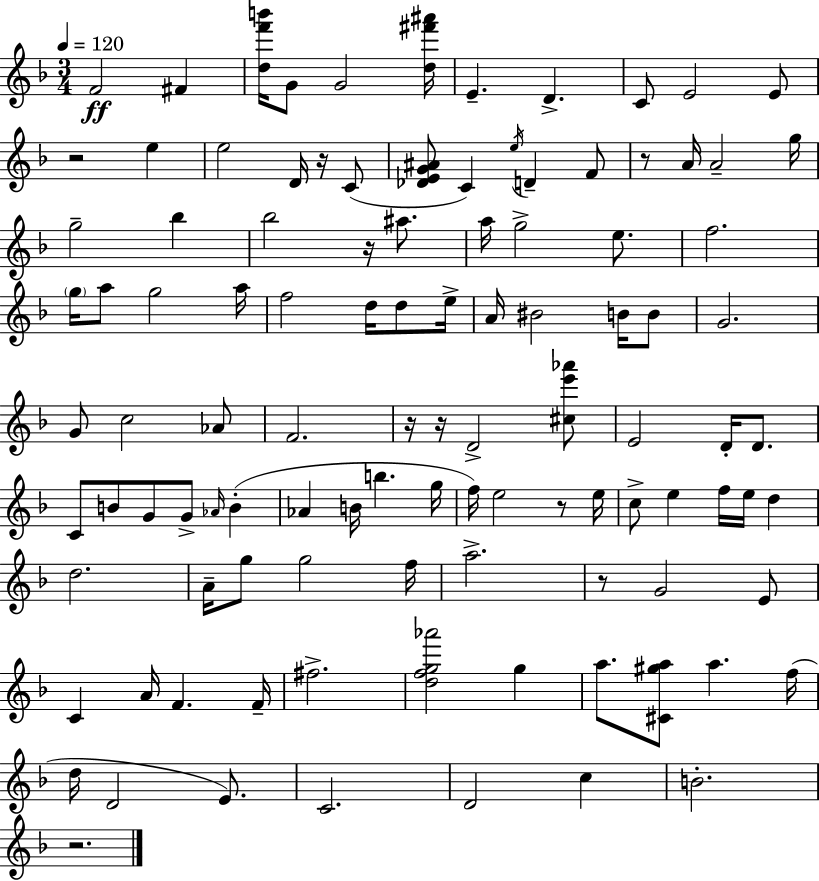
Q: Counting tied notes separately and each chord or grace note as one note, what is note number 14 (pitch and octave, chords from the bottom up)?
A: D4